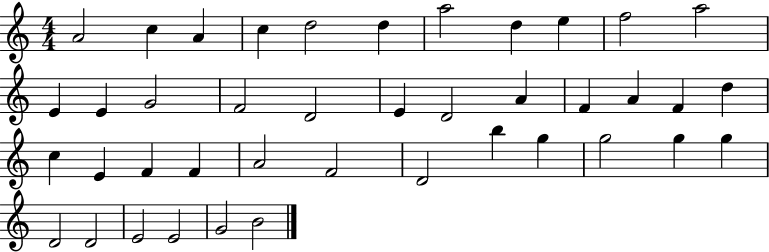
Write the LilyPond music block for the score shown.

{
  \clef treble
  \numericTimeSignature
  \time 4/4
  \key c \major
  a'2 c''4 a'4 | c''4 d''2 d''4 | a''2 d''4 e''4 | f''2 a''2 | \break e'4 e'4 g'2 | f'2 d'2 | e'4 d'2 a'4 | f'4 a'4 f'4 d''4 | \break c''4 e'4 f'4 f'4 | a'2 f'2 | d'2 b''4 g''4 | g''2 g''4 g''4 | \break d'2 d'2 | e'2 e'2 | g'2 b'2 | \bar "|."
}